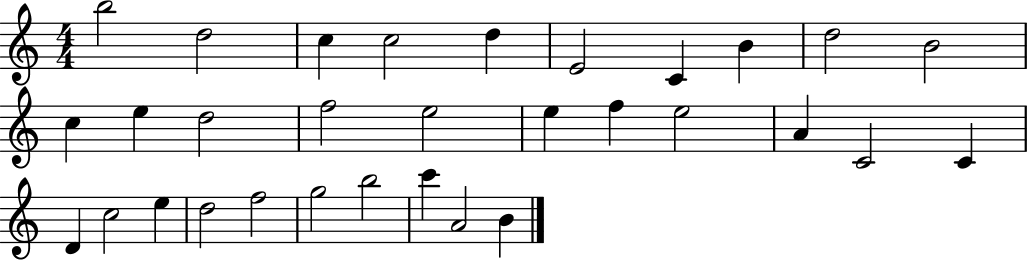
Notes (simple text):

B5/h D5/h C5/q C5/h D5/q E4/h C4/q B4/q D5/h B4/h C5/q E5/q D5/h F5/h E5/h E5/q F5/q E5/h A4/q C4/h C4/q D4/q C5/h E5/q D5/h F5/h G5/h B5/h C6/q A4/h B4/q